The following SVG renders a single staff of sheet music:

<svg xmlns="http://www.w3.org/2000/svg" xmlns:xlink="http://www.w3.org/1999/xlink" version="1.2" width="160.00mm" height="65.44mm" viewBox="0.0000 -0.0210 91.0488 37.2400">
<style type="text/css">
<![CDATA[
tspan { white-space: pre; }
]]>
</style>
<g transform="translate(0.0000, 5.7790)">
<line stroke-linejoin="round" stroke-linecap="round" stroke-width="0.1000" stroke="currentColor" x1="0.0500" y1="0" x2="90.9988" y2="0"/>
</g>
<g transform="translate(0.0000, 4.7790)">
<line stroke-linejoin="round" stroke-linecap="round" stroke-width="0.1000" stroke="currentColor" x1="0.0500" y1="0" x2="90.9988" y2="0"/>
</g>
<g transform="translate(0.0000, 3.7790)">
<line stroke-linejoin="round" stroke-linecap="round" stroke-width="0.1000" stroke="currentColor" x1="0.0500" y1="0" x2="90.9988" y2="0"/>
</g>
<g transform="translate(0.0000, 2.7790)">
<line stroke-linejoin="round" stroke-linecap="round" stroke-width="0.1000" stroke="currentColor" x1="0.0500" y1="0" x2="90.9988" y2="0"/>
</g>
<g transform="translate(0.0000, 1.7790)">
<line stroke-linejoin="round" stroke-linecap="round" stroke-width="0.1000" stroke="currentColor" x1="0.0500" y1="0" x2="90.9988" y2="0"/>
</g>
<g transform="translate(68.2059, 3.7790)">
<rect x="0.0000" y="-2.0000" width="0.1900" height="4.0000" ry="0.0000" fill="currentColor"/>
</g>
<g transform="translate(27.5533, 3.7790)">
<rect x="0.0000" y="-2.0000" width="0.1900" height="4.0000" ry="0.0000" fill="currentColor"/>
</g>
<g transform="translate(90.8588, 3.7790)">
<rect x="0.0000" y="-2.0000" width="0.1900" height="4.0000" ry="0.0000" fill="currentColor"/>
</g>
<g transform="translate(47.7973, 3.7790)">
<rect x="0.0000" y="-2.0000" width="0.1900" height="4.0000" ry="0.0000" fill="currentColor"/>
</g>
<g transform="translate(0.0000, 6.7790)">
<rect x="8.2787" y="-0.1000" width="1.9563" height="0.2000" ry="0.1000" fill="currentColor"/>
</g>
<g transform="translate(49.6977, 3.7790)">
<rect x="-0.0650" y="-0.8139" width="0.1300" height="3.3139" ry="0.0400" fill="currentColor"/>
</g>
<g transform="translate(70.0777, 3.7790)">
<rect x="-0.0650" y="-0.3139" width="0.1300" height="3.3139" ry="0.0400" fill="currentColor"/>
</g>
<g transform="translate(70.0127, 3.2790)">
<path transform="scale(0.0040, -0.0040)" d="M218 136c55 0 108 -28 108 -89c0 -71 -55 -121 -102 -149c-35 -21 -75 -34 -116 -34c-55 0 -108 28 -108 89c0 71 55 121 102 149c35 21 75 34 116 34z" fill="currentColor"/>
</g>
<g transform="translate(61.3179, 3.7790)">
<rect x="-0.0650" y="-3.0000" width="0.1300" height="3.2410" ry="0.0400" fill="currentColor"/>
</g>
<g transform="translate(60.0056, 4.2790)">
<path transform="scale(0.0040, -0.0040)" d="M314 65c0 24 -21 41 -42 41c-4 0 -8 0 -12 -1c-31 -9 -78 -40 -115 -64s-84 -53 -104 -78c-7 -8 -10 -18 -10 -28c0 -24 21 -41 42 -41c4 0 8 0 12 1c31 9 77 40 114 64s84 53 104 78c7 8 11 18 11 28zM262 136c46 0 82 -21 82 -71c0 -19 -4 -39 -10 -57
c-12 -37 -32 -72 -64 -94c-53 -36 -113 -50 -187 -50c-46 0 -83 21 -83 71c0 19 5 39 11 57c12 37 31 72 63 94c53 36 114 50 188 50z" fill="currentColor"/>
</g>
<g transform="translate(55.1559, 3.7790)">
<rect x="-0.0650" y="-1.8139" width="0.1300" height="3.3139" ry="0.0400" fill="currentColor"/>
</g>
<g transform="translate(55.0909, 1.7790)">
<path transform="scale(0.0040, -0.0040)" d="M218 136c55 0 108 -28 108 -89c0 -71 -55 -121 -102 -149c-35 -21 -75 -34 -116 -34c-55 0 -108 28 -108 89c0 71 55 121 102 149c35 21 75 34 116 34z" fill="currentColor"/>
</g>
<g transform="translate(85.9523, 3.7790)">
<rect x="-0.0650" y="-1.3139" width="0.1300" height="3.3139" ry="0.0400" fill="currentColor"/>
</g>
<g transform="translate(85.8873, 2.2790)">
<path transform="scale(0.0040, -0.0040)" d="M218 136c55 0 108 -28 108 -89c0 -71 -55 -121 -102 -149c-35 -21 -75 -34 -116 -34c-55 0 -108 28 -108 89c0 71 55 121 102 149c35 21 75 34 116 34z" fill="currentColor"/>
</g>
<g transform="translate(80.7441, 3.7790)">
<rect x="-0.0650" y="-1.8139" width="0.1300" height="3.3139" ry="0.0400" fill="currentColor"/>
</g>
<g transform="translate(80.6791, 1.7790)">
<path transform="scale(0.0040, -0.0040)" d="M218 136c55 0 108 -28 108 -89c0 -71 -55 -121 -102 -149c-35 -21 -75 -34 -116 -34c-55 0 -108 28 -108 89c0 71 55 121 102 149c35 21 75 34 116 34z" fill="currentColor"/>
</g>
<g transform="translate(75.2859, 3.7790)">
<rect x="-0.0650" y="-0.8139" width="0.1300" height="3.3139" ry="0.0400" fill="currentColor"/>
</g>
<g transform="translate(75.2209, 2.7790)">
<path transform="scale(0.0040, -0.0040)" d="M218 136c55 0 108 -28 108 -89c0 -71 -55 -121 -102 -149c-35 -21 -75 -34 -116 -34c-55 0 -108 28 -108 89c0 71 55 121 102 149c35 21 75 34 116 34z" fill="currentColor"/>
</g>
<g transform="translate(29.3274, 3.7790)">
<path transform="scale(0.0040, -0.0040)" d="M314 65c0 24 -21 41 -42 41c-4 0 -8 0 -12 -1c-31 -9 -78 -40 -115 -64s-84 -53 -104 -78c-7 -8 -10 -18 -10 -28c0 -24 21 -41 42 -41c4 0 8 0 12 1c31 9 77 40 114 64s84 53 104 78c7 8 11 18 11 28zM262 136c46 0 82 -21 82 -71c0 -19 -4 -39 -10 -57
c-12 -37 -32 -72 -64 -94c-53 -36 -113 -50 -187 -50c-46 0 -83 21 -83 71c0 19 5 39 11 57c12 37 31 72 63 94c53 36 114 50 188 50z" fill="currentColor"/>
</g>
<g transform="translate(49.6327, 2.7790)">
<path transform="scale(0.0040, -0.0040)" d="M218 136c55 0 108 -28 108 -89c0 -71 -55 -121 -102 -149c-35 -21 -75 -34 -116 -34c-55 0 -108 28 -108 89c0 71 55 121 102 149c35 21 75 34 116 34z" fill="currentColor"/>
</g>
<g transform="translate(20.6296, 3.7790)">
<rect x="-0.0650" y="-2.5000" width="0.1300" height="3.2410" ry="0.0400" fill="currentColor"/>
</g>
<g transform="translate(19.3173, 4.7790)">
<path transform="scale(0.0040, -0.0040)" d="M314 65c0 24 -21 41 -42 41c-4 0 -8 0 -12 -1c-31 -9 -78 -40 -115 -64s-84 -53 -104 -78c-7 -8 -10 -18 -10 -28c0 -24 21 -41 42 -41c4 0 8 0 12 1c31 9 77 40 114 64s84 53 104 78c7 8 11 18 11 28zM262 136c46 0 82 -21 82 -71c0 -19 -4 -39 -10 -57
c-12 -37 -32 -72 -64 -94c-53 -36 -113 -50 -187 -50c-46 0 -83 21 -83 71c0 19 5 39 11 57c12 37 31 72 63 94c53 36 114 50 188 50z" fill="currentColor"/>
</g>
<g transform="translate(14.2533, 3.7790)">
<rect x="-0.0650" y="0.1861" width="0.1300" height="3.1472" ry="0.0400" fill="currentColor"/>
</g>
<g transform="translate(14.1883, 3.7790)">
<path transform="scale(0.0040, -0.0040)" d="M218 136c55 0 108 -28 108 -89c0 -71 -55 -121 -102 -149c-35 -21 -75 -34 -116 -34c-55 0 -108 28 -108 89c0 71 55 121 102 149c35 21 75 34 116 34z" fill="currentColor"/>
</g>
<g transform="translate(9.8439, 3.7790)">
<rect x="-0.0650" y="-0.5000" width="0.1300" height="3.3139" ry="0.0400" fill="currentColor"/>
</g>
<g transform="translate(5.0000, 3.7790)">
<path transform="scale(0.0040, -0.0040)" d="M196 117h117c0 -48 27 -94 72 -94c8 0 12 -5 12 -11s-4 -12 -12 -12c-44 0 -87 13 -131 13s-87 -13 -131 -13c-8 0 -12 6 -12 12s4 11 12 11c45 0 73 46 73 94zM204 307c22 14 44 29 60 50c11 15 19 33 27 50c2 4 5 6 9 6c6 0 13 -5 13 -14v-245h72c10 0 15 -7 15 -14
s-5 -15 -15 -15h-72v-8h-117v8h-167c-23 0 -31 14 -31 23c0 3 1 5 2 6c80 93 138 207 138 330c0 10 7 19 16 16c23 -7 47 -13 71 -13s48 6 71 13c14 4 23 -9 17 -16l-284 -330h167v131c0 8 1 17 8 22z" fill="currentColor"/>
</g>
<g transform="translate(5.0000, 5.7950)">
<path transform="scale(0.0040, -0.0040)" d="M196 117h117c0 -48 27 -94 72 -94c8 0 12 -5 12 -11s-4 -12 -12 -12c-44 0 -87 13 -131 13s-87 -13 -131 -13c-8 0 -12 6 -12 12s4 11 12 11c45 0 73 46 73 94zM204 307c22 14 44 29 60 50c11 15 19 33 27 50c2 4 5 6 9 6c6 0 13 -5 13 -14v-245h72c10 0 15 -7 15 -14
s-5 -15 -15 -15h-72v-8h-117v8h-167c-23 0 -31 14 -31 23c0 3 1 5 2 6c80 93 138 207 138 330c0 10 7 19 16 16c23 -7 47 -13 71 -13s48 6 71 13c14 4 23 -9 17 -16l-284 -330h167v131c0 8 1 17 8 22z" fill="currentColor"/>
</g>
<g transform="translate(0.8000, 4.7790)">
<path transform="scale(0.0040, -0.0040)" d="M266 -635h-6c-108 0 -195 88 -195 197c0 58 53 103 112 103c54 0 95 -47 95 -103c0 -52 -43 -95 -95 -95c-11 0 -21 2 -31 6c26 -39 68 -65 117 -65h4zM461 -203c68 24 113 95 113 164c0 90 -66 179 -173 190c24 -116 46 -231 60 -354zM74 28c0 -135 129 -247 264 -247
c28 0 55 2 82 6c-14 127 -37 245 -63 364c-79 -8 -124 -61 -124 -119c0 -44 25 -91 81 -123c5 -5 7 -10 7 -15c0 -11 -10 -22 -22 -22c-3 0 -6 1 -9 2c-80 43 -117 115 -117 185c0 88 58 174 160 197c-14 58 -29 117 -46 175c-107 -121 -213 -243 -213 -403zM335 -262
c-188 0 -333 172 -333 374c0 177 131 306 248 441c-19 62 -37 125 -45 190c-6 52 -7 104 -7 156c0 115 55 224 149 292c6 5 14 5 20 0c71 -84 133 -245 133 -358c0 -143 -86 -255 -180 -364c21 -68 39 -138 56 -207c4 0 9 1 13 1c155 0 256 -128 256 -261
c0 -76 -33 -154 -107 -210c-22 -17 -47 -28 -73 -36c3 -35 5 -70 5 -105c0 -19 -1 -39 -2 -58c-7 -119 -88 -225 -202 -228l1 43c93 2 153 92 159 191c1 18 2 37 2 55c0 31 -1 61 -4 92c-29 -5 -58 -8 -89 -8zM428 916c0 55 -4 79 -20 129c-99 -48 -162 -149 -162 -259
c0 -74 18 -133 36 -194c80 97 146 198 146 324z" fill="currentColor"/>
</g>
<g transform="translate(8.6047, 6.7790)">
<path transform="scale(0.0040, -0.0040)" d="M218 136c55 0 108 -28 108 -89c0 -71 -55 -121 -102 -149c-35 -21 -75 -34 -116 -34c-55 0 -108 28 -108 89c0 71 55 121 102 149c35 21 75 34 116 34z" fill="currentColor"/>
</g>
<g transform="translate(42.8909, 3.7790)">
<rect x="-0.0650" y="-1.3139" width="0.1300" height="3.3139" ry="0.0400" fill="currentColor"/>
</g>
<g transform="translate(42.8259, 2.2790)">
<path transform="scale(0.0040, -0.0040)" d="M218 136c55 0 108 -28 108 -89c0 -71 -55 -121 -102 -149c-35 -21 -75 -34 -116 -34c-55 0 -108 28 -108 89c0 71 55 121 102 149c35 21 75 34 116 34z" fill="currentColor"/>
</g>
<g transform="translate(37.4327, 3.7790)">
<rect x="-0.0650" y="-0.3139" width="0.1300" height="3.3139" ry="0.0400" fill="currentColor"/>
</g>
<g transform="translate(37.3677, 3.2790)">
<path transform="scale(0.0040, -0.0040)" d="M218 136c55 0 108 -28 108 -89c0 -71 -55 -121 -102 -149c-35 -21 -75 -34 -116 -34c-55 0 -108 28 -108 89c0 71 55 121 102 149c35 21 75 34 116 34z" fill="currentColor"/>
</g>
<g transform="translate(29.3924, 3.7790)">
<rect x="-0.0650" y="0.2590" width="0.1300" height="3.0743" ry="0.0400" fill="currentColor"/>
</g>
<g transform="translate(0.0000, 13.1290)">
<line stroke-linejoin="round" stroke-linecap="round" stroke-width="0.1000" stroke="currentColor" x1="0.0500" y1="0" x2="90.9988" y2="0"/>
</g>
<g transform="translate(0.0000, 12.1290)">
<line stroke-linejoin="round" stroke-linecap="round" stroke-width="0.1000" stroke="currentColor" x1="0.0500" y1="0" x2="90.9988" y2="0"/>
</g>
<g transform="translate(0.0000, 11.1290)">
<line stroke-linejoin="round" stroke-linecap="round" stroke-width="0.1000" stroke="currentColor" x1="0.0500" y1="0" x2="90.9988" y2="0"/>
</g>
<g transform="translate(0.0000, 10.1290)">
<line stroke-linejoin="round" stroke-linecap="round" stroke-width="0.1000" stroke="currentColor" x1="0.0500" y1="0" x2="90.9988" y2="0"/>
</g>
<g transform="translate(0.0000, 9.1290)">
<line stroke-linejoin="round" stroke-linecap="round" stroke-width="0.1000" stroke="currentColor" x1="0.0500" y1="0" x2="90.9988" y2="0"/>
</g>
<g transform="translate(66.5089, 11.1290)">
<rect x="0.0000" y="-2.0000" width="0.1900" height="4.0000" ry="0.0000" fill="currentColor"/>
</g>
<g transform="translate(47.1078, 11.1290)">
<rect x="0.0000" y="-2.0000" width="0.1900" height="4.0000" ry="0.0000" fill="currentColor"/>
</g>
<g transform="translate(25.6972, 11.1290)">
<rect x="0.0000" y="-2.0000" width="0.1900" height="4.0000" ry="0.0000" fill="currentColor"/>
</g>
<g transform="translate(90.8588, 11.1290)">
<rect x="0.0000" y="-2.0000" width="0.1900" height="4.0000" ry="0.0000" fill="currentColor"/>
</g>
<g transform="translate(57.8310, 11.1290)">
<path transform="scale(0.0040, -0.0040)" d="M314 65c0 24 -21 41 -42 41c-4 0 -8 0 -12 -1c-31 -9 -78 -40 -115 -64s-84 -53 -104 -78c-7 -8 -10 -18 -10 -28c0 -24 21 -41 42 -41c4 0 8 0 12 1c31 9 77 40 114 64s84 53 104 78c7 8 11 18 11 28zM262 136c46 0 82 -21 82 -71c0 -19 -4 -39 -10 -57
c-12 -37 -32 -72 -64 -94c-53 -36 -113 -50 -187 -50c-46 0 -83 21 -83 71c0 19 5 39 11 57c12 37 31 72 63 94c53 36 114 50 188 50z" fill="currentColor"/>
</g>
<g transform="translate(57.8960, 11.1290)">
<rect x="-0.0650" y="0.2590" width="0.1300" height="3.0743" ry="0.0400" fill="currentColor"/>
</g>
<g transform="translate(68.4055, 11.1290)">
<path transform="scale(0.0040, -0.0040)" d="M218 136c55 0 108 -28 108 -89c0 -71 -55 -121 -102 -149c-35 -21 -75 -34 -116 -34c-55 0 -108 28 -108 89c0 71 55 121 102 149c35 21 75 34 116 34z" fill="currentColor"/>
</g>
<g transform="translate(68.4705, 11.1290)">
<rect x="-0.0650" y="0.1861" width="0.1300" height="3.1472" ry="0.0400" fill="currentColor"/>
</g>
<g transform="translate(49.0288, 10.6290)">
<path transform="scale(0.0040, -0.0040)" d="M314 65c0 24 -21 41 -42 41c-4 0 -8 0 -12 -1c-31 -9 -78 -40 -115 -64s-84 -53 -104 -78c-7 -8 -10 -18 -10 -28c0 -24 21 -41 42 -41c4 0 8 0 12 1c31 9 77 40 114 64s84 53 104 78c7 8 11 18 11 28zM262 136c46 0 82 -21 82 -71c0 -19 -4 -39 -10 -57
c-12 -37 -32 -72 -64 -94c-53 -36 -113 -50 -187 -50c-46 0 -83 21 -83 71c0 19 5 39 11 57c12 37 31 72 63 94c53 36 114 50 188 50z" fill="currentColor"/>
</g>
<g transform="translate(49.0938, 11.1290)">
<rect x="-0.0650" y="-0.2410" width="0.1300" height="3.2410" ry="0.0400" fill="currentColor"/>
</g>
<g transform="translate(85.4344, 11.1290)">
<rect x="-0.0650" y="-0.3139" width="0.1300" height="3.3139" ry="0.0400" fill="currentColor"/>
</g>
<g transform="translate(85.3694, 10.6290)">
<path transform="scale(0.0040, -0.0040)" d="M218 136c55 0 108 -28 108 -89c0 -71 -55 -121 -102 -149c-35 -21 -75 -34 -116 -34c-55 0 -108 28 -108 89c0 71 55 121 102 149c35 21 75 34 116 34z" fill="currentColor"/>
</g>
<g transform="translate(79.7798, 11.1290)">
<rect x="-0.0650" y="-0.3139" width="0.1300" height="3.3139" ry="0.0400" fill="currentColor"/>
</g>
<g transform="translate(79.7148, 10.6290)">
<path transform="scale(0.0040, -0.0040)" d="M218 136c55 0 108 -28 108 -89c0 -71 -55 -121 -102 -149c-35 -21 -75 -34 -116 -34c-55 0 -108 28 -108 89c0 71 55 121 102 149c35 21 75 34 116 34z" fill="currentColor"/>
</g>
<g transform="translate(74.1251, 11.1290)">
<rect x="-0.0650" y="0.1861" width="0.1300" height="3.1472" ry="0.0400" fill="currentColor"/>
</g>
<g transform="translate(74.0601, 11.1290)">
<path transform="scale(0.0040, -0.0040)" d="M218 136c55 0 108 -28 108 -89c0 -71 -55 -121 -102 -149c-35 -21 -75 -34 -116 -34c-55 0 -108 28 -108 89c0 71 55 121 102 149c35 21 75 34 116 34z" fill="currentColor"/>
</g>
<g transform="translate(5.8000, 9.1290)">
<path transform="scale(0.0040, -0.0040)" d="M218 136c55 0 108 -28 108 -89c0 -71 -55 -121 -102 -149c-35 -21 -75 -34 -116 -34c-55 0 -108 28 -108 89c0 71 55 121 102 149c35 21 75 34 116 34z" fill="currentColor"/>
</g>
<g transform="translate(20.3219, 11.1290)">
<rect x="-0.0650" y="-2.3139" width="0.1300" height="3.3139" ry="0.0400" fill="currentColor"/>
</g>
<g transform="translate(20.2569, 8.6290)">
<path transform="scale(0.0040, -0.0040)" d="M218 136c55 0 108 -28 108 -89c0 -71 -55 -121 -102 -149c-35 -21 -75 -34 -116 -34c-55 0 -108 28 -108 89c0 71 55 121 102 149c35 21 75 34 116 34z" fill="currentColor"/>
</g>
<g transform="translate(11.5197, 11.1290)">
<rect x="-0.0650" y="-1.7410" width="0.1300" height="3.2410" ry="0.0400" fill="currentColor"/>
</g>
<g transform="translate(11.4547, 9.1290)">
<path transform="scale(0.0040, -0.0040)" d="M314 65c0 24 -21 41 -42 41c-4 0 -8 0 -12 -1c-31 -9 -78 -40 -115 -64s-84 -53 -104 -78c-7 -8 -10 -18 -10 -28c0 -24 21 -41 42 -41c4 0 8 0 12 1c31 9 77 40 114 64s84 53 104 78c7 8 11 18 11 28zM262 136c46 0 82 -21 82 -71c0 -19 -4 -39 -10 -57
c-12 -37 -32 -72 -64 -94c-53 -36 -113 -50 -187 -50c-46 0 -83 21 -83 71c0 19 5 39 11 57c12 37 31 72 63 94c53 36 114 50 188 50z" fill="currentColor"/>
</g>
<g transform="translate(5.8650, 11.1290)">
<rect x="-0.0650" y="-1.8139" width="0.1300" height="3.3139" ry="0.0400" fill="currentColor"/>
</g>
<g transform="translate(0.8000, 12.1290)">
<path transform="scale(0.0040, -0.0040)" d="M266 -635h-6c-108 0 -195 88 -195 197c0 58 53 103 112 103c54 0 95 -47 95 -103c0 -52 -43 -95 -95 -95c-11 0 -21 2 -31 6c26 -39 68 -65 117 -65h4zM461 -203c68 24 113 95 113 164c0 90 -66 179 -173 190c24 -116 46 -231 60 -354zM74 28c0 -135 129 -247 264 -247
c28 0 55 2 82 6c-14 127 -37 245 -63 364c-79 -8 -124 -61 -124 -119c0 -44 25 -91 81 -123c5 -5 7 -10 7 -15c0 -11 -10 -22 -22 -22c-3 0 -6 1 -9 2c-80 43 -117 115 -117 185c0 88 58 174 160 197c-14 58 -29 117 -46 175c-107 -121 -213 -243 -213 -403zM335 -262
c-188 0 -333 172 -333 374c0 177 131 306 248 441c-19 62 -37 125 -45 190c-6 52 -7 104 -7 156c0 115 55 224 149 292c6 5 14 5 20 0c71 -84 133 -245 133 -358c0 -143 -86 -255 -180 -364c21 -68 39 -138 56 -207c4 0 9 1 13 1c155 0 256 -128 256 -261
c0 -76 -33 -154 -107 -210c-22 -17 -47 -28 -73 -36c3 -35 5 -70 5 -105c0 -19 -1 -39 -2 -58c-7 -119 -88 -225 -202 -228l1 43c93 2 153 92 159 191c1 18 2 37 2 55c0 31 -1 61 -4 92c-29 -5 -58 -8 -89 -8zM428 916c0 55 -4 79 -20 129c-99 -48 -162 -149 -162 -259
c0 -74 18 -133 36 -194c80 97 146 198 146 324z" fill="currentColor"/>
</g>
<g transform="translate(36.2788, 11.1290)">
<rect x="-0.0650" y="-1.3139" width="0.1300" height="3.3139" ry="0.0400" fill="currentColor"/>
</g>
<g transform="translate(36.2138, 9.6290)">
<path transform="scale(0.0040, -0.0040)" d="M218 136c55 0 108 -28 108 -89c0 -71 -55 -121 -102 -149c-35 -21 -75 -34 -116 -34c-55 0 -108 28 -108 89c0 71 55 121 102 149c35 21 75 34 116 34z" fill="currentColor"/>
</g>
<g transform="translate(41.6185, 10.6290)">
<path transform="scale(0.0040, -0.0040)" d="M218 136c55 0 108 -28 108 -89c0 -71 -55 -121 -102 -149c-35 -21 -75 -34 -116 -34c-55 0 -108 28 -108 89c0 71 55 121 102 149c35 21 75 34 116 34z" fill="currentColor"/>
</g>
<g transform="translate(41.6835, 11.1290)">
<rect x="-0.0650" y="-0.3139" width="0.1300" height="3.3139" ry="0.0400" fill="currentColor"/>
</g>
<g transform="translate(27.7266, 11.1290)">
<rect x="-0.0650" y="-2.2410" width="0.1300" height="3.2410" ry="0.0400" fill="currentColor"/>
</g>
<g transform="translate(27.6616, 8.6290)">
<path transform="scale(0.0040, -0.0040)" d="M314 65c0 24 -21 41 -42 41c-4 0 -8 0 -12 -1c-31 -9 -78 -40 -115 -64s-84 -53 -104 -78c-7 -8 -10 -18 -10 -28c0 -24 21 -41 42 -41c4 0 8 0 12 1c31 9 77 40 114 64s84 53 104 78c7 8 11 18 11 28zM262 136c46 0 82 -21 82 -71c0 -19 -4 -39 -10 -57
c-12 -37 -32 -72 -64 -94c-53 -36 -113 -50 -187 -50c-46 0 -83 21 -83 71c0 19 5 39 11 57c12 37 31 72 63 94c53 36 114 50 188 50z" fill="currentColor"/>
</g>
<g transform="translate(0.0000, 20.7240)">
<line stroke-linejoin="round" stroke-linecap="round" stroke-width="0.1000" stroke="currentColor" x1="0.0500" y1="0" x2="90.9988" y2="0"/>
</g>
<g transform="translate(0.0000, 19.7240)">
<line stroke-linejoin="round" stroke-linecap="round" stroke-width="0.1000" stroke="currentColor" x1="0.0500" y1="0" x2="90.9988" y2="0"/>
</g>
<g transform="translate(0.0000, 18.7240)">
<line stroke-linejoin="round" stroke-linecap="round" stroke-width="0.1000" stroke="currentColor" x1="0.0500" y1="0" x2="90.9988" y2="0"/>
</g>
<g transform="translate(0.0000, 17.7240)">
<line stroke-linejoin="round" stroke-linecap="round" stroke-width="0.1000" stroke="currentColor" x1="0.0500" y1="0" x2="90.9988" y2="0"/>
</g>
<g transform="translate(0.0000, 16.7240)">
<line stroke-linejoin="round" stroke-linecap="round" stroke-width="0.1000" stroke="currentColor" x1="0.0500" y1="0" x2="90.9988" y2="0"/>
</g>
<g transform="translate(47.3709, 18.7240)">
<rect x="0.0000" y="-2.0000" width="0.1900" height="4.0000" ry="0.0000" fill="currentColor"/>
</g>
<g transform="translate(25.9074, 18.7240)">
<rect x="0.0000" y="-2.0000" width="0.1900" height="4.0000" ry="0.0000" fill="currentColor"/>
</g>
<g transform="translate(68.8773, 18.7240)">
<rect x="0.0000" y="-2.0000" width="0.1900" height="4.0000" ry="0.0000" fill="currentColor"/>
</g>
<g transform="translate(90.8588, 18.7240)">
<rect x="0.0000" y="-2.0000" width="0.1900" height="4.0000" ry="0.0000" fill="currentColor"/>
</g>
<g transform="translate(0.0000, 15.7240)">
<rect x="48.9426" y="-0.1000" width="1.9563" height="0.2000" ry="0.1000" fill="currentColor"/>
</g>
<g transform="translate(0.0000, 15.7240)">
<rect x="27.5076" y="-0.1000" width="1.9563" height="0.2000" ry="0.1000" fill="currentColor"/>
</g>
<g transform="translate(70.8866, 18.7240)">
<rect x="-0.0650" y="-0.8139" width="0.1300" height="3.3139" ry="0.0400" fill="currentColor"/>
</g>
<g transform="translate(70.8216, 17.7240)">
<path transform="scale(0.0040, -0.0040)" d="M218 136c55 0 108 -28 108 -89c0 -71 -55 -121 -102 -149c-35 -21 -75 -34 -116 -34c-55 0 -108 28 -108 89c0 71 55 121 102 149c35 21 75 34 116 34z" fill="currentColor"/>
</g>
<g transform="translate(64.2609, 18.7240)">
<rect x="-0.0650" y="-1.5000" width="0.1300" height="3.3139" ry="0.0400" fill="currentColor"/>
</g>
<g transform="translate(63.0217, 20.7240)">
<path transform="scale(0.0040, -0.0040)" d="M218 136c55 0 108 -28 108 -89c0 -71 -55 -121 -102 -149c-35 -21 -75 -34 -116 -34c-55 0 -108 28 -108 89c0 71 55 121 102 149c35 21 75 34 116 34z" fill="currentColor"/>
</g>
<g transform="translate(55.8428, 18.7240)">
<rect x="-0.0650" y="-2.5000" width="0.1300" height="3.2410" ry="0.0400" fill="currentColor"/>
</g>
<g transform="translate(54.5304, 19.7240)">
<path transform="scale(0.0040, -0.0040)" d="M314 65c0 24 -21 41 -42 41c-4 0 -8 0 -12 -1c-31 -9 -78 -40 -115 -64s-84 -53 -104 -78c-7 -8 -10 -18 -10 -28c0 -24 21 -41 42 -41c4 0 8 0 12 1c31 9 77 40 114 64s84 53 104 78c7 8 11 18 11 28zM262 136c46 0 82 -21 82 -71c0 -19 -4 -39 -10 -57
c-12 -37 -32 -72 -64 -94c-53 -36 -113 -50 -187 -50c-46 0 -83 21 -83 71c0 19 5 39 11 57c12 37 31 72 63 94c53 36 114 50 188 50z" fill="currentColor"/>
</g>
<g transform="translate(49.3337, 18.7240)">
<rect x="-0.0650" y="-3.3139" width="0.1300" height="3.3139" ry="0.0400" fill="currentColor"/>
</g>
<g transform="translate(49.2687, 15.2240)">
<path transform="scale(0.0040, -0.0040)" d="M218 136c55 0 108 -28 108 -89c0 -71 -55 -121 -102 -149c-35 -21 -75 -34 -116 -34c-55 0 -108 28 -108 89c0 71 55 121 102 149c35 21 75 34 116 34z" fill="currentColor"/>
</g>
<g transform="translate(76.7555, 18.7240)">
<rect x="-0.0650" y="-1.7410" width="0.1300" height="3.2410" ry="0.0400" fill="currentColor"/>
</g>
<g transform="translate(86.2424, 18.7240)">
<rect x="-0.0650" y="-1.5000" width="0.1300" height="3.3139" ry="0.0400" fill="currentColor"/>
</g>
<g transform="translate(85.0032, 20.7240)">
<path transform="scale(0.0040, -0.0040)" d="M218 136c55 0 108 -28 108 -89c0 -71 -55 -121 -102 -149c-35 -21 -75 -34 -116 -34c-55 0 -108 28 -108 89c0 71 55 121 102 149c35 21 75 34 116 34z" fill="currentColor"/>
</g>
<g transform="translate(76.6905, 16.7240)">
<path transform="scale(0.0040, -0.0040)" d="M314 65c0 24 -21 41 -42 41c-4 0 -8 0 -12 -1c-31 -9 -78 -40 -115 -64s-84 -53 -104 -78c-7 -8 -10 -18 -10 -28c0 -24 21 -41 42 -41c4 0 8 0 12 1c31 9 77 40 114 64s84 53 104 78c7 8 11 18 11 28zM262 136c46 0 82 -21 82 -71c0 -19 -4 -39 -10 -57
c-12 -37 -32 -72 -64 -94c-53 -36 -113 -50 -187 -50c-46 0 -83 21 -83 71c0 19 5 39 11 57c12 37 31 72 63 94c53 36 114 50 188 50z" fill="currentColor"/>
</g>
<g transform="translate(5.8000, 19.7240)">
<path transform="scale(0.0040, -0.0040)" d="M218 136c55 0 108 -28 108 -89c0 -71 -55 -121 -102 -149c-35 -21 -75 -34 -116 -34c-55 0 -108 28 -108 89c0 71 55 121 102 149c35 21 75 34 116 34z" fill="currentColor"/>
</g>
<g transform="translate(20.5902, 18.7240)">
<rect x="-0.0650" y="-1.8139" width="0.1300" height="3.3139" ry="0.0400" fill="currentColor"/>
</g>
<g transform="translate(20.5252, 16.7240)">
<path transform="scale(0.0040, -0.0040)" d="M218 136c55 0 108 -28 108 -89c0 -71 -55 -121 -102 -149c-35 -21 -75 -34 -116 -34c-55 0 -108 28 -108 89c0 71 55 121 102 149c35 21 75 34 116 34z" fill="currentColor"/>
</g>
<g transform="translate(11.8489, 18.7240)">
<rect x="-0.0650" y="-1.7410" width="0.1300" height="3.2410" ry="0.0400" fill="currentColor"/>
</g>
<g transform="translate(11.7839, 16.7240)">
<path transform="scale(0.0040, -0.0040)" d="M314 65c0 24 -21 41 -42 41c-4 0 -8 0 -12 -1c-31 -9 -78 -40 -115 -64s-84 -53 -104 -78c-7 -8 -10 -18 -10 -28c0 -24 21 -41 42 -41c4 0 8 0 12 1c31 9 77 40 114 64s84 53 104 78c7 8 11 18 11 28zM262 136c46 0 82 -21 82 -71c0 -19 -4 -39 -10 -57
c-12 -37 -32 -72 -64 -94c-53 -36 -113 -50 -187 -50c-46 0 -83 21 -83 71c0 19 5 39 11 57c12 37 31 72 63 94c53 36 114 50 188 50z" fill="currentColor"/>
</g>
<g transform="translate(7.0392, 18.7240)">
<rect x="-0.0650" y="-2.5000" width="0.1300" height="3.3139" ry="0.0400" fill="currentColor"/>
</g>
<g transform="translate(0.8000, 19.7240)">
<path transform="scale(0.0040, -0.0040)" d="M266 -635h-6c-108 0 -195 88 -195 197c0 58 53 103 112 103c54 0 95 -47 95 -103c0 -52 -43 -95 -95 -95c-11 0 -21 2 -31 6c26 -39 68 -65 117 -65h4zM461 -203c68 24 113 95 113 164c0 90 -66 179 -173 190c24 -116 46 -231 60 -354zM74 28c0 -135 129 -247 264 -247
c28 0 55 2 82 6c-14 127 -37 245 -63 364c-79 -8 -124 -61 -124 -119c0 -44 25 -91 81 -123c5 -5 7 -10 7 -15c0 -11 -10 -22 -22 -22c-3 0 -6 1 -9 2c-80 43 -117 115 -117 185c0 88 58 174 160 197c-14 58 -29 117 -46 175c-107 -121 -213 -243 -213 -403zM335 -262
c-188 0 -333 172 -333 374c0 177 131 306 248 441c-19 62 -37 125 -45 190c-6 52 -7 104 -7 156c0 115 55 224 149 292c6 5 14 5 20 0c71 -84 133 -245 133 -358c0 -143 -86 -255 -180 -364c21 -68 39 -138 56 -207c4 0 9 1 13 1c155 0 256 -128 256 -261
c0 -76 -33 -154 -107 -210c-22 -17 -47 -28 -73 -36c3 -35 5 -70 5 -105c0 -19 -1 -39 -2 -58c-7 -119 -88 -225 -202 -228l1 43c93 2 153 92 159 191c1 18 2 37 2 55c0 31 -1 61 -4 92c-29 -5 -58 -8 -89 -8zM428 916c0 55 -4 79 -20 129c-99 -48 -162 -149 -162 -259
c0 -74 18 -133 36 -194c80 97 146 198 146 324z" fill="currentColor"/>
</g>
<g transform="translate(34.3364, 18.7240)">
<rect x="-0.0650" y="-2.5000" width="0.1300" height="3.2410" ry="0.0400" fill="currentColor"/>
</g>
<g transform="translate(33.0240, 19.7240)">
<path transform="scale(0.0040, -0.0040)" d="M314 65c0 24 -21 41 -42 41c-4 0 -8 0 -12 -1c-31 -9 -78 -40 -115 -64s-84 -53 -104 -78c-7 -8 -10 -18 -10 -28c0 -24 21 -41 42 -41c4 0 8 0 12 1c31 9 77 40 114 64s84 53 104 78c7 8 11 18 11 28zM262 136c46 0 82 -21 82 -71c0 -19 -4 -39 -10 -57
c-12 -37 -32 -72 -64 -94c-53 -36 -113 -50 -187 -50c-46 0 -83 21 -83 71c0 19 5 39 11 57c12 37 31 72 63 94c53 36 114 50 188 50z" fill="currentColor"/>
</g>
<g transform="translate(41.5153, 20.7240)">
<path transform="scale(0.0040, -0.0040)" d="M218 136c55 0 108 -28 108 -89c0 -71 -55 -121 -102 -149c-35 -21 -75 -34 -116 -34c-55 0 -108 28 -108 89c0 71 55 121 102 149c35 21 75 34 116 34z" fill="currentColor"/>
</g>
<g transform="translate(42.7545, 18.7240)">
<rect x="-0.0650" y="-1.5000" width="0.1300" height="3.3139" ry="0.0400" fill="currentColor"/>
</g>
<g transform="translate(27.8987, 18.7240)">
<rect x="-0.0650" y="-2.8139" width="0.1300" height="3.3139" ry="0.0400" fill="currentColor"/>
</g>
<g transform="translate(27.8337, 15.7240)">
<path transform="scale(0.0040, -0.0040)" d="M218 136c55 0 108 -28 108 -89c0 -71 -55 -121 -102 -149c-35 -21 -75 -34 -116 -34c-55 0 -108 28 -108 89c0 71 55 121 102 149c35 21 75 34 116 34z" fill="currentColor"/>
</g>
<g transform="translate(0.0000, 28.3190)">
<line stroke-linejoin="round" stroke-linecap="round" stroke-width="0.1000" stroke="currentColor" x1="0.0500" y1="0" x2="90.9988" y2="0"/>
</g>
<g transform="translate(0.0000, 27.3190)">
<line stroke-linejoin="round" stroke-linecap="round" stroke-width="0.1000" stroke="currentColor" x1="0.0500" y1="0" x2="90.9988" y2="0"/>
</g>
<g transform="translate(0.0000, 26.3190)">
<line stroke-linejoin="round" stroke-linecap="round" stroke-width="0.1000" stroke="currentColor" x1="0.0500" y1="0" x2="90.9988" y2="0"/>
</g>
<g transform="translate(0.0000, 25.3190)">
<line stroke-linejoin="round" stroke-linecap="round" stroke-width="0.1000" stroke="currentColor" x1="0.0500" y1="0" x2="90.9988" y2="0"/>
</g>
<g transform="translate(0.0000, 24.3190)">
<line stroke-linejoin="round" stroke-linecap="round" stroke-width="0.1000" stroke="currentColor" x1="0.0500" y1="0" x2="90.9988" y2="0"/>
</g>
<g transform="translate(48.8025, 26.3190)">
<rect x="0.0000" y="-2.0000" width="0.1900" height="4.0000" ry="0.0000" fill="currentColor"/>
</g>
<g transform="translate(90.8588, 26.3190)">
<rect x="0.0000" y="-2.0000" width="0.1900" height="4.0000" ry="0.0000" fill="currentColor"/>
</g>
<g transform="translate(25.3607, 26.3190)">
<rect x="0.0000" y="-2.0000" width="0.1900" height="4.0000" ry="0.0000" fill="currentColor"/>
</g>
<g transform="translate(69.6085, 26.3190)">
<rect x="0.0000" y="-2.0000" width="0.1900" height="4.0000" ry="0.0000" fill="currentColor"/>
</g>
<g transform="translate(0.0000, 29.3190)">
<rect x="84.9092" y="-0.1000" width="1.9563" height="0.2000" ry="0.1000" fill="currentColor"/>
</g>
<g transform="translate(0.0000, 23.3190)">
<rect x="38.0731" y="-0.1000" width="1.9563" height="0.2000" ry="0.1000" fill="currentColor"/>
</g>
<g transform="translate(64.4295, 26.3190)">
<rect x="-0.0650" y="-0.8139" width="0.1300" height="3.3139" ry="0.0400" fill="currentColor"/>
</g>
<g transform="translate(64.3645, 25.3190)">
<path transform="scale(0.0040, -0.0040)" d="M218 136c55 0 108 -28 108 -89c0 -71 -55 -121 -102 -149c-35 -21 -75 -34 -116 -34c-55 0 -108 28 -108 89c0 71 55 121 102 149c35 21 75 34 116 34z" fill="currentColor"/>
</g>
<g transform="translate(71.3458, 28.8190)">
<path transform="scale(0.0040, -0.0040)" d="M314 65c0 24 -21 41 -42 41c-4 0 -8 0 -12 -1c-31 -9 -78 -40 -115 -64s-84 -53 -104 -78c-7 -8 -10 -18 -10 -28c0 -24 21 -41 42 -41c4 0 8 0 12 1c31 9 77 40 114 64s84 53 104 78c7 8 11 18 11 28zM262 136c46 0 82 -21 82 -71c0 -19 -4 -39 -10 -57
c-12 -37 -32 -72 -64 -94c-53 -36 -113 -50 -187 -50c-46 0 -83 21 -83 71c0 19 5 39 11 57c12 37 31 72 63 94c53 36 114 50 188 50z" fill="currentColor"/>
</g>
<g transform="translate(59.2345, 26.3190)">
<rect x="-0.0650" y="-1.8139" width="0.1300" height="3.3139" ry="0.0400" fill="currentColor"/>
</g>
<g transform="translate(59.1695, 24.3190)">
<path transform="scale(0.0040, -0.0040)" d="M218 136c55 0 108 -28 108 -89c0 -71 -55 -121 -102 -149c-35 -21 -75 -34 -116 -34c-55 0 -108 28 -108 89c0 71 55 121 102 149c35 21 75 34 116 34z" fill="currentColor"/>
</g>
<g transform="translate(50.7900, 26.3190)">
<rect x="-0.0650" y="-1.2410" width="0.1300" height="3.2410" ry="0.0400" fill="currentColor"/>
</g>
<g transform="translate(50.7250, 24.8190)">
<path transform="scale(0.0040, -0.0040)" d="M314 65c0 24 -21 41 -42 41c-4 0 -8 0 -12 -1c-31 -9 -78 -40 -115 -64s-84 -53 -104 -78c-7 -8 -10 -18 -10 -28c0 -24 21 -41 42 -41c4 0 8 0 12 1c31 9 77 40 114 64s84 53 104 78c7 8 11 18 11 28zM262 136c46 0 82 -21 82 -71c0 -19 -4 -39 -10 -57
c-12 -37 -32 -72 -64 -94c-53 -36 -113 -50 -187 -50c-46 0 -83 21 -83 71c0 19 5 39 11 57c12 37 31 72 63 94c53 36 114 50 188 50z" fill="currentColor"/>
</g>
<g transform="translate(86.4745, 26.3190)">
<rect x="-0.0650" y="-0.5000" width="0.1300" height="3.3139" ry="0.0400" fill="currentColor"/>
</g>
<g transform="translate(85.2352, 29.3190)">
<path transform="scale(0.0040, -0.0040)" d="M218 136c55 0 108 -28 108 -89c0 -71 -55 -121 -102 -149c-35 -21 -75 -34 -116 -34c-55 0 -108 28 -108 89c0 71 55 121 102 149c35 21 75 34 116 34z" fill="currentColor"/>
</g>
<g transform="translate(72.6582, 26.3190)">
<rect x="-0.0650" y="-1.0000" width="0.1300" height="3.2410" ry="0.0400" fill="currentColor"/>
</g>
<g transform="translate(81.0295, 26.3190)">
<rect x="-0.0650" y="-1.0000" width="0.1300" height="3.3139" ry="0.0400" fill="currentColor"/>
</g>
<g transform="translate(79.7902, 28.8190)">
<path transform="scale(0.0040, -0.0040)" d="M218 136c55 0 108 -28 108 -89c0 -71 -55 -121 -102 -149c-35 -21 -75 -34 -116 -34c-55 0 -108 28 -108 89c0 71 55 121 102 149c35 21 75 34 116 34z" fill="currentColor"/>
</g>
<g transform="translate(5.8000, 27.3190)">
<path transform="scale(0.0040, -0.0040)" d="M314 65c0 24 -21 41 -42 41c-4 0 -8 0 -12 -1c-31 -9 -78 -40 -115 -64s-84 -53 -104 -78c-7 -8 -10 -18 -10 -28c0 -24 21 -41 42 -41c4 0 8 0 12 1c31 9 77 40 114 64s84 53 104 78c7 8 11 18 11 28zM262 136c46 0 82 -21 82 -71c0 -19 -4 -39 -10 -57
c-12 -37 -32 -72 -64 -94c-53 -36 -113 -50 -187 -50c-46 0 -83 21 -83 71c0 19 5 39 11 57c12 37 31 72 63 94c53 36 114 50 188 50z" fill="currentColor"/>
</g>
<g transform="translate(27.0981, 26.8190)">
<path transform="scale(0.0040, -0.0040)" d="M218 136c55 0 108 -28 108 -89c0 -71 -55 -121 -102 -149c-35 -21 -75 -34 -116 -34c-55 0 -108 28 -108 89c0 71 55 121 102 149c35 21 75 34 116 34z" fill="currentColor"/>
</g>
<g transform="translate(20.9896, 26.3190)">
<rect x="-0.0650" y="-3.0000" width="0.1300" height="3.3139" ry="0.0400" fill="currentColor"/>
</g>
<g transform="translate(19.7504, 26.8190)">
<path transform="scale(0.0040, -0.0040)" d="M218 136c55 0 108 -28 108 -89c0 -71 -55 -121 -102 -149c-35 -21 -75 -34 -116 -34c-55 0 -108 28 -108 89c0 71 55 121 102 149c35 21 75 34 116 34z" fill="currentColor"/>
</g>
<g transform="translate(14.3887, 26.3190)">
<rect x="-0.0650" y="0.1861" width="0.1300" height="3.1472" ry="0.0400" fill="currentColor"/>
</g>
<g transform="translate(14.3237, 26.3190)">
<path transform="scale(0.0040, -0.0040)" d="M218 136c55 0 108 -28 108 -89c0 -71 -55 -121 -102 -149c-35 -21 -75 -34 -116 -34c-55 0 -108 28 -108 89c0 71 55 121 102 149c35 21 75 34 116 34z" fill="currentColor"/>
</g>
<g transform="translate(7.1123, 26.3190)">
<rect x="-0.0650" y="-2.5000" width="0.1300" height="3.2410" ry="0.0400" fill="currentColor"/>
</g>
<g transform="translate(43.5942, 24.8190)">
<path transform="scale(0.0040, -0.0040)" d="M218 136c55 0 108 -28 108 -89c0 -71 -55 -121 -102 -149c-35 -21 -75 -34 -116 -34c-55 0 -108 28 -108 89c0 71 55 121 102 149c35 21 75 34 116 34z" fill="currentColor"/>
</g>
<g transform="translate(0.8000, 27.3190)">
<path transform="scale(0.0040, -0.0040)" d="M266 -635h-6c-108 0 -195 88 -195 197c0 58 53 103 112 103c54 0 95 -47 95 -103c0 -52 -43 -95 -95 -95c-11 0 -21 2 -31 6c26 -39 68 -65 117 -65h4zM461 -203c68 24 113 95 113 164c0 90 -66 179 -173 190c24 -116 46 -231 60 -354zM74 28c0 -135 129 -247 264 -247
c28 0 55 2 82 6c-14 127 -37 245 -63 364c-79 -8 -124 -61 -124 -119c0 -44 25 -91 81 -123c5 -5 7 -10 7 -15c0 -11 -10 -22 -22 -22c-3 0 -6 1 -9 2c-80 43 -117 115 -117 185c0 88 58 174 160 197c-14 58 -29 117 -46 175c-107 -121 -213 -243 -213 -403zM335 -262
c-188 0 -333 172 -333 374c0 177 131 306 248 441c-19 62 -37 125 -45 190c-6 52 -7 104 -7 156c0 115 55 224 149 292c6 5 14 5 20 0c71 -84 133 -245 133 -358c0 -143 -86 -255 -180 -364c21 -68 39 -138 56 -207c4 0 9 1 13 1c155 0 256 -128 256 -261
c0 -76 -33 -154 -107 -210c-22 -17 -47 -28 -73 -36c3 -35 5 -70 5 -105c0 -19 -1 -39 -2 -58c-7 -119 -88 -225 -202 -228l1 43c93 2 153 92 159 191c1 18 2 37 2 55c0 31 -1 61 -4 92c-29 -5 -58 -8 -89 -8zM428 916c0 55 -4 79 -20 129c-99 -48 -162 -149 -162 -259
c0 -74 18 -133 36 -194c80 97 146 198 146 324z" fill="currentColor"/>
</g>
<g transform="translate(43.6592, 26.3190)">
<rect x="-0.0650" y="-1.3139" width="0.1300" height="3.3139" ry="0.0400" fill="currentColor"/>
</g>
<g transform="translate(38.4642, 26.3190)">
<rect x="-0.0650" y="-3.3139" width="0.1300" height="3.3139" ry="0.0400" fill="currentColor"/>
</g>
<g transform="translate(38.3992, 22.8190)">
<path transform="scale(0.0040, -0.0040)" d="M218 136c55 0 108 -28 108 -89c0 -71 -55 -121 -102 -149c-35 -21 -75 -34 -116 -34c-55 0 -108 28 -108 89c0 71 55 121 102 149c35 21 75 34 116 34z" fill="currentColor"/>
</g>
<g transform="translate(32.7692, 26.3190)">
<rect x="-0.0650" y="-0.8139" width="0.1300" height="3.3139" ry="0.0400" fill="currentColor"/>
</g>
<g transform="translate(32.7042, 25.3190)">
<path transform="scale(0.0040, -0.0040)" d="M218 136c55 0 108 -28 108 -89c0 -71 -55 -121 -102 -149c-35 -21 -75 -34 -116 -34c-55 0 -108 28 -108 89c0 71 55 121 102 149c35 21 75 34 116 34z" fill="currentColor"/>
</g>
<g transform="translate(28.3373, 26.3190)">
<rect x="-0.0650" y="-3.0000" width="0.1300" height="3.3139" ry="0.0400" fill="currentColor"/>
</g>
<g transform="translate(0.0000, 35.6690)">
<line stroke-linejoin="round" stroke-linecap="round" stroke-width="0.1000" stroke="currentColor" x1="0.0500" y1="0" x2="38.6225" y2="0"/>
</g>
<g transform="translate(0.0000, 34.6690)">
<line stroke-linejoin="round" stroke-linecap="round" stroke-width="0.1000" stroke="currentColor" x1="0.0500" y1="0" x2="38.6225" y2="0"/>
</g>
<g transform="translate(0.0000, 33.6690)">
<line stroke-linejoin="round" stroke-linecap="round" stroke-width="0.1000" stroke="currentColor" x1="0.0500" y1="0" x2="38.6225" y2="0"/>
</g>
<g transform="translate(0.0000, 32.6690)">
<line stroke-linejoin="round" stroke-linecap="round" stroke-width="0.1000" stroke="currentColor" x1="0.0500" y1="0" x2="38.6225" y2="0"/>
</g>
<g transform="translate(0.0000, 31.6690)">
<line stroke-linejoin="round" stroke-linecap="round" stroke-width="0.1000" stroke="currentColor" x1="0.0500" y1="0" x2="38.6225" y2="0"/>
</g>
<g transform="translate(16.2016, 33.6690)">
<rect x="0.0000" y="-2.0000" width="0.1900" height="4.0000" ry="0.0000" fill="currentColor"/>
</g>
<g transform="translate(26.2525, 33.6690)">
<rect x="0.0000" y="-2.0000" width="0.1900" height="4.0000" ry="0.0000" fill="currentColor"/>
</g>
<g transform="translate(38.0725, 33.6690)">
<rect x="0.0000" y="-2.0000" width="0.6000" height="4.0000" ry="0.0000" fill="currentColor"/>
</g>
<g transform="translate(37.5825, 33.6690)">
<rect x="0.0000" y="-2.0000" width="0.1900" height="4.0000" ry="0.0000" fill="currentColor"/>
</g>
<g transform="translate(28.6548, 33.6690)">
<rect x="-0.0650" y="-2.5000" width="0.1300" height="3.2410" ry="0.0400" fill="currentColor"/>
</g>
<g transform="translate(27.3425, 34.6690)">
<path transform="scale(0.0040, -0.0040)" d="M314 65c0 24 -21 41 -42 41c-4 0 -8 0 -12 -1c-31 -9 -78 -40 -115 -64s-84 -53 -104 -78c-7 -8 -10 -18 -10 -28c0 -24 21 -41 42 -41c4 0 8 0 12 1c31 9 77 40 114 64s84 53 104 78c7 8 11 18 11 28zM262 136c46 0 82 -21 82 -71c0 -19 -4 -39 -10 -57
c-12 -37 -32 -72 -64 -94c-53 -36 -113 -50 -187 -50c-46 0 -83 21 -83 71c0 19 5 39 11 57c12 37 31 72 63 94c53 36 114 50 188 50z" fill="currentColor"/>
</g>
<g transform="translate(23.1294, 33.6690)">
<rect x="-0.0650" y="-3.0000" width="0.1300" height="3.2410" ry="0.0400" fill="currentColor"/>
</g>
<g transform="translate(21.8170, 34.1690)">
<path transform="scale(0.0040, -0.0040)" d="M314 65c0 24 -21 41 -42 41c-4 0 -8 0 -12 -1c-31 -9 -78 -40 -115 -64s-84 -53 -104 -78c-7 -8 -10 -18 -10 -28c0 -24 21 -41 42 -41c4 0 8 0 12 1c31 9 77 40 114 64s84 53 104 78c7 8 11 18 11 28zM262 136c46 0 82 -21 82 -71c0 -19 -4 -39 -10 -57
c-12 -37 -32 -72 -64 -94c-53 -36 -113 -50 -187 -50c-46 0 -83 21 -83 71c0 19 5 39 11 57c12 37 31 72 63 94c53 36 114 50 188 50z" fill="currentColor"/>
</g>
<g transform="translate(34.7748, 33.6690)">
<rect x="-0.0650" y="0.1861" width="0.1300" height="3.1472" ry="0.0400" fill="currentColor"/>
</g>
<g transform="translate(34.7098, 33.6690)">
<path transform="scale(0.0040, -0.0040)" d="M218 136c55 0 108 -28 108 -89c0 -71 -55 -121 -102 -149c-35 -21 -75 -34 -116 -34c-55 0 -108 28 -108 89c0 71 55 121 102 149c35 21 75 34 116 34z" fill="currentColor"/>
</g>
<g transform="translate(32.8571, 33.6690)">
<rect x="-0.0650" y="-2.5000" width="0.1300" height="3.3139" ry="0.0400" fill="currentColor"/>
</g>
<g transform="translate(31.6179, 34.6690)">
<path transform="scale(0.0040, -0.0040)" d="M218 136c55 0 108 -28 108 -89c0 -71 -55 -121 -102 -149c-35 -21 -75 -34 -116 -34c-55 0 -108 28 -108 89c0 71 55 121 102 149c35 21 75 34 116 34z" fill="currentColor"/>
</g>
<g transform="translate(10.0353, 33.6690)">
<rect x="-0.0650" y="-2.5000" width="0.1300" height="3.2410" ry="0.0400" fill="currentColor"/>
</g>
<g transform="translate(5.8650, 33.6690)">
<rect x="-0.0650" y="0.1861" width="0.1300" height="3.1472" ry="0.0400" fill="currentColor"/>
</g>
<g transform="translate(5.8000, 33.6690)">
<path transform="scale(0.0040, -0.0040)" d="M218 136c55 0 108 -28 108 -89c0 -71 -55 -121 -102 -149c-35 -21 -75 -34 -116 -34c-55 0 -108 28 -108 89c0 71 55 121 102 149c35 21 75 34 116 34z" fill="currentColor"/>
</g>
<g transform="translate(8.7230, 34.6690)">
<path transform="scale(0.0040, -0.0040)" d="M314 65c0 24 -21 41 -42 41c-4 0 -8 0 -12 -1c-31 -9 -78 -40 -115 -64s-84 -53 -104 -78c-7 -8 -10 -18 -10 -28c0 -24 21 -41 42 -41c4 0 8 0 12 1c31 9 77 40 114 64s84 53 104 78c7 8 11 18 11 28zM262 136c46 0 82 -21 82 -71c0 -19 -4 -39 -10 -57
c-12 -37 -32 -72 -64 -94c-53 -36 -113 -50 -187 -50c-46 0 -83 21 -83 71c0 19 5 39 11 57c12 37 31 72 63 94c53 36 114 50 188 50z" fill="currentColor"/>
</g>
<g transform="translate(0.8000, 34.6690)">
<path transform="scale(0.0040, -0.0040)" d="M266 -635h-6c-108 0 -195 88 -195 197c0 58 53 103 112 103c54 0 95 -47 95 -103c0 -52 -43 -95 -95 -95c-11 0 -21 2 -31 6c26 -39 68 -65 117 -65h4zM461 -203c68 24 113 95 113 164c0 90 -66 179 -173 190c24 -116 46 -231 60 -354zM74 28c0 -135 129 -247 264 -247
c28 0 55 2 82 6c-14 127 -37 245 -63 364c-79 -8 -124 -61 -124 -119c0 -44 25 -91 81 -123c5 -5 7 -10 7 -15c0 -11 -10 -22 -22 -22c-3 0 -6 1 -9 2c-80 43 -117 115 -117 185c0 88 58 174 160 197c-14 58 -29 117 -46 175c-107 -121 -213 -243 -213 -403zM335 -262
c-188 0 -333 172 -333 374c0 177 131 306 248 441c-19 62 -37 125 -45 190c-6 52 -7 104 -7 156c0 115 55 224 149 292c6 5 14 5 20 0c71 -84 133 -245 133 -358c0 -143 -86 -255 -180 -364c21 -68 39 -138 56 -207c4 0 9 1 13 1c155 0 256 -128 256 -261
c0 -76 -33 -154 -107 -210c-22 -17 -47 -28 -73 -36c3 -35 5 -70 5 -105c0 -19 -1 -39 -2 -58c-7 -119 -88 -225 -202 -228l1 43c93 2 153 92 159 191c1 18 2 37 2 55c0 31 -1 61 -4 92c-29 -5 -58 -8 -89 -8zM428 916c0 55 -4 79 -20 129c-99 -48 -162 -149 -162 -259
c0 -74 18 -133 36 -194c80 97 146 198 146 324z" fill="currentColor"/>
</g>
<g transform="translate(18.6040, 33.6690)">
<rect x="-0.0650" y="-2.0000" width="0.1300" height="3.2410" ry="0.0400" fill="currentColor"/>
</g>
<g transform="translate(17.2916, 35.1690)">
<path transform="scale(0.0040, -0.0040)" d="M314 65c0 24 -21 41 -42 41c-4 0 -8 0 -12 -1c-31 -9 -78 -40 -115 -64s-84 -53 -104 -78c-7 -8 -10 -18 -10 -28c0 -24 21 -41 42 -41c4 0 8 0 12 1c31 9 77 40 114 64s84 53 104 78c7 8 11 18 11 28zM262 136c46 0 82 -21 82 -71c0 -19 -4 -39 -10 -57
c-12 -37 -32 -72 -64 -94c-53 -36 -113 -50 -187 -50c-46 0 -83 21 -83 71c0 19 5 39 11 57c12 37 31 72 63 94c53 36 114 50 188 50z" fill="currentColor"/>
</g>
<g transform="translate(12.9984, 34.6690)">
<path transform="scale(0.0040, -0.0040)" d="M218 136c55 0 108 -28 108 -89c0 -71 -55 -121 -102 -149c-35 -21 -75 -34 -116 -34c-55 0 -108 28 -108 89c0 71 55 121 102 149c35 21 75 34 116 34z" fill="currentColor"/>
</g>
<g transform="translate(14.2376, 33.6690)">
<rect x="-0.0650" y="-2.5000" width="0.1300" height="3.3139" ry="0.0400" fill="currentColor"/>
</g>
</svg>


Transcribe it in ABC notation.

X:1
T:
M:4/4
L:1/8
K:C
C2 B2 G4 | B4 c2 e2 | d2 f2 A4 | c2 d2 f2 e2 |
f2 f4 g2 | g4 e2 c2 | c4 B4 | B2 B2 c2 c2 |
G2 f4 f2 | a2 G4 E2 | b2 G4 E2 | d2 f4 E2 |
G4 B2 A2 | A2 d2 b2 e2 | e4 f2 d2 | D4 D2 C2 |
B2 G4 G2 | F4 A4 | G4 G2 B2 |]